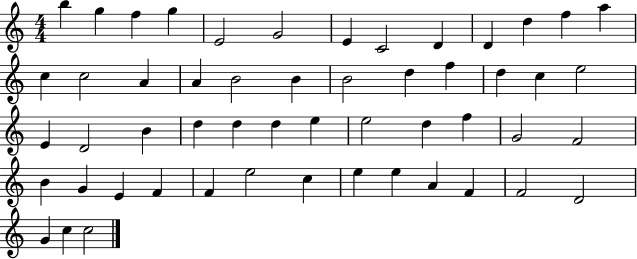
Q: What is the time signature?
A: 4/4